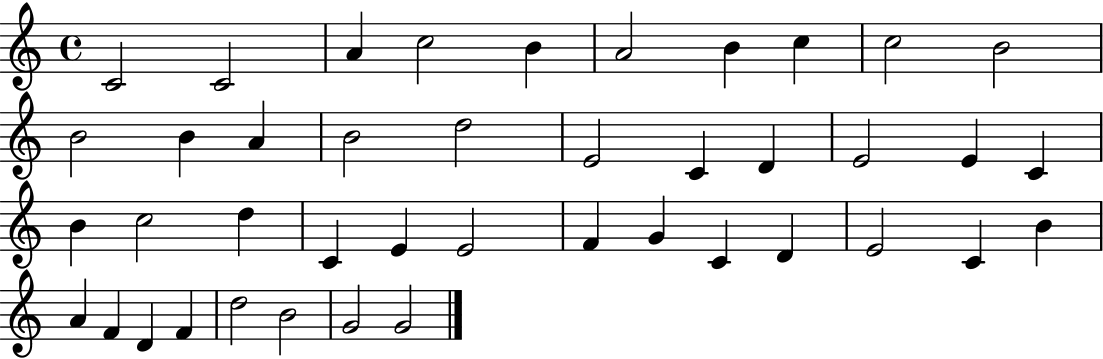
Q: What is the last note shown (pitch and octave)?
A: G4